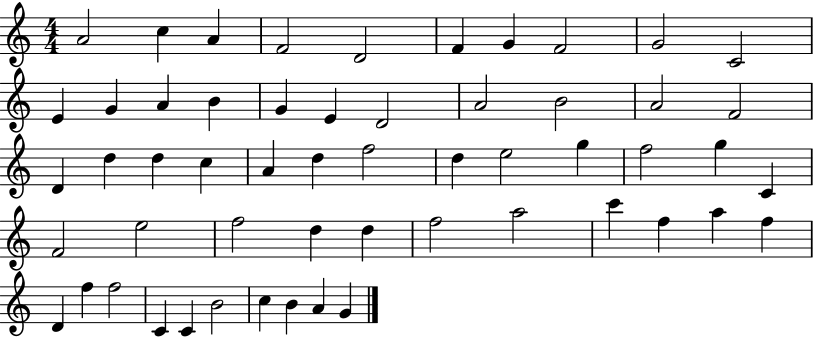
A4/h C5/q A4/q F4/h D4/h F4/q G4/q F4/h G4/h C4/h E4/q G4/q A4/q B4/q G4/q E4/q D4/h A4/h B4/h A4/h F4/h D4/q D5/q D5/q C5/q A4/q D5/q F5/h D5/q E5/h G5/q F5/h G5/q C4/q F4/h E5/h F5/h D5/q D5/q F5/h A5/h C6/q F5/q A5/q F5/q D4/q F5/q F5/h C4/q C4/q B4/h C5/q B4/q A4/q G4/q